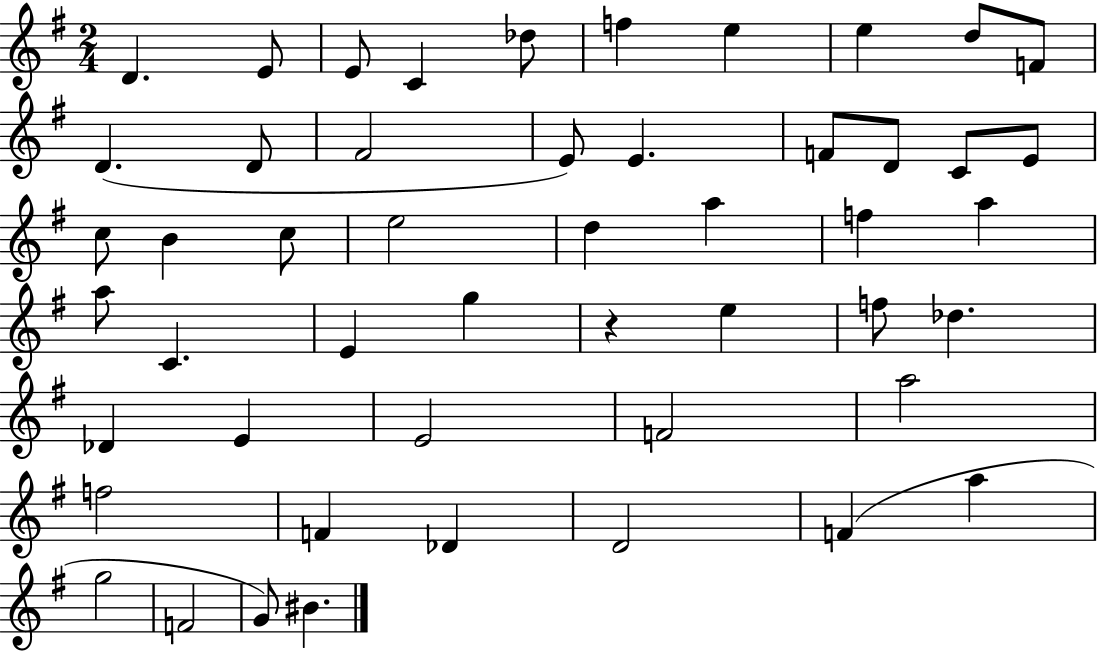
D4/q. E4/e E4/e C4/q Db5/e F5/q E5/q E5/q D5/e F4/e D4/q. D4/e F#4/h E4/e E4/q. F4/e D4/e C4/e E4/e C5/e B4/q C5/e E5/h D5/q A5/q F5/q A5/q A5/e C4/q. E4/q G5/q R/q E5/q F5/e Db5/q. Db4/q E4/q E4/h F4/h A5/h F5/h F4/q Db4/q D4/h F4/q A5/q G5/h F4/h G4/e B#4/q.